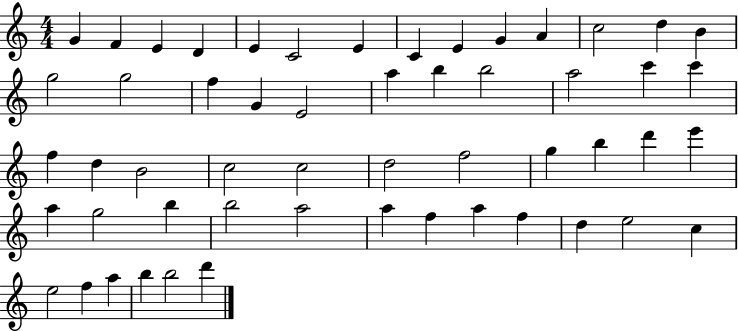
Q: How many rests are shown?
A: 0